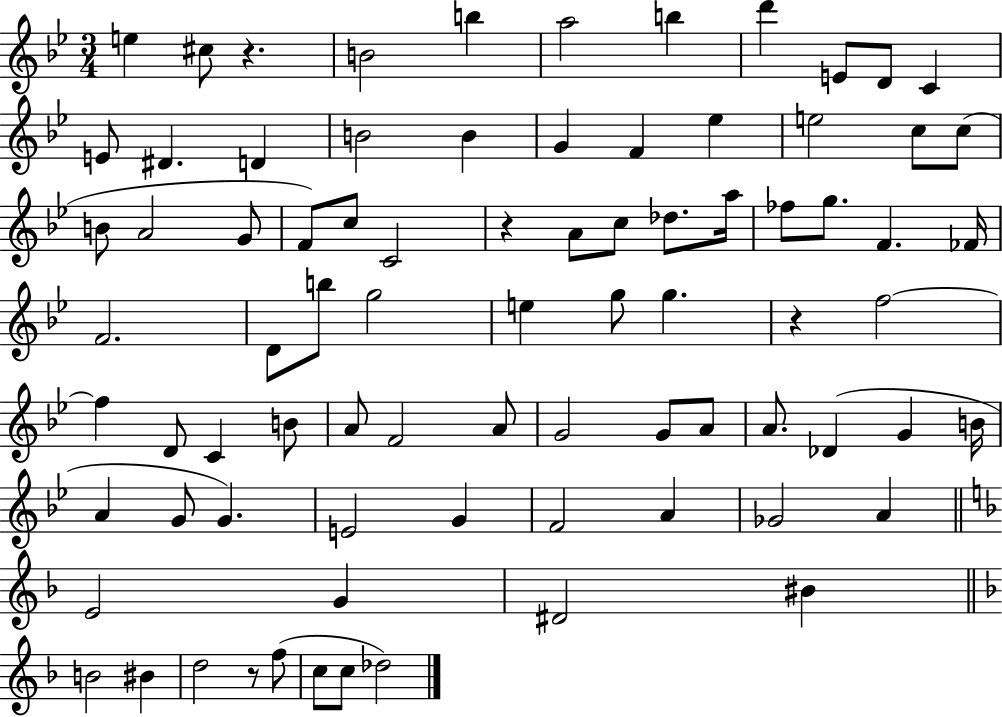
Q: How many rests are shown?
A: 4